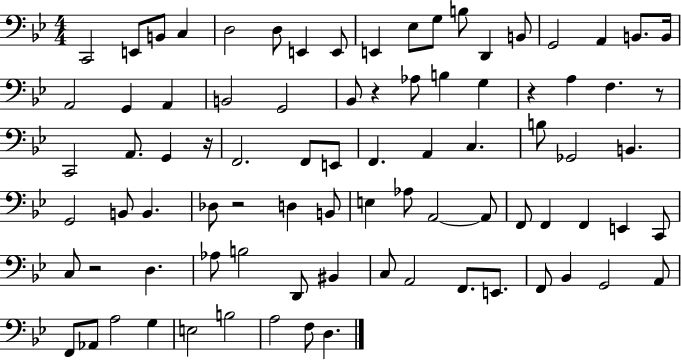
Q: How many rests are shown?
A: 6